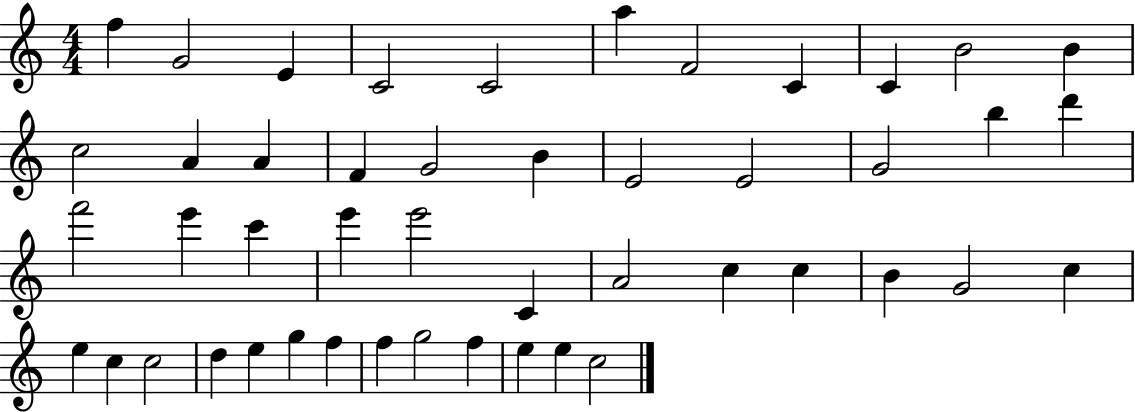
{
  \clef treble
  \numericTimeSignature
  \time 4/4
  \key c \major
  f''4 g'2 e'4 | c'2 c'2 | a''4 f'2 c'4 | c'4 b'2 b'4 | \break c''2 a'4 a'4 | f'4 g'2 b'4 | e'2 e'2 | g'2 b''4 d'''4 | \break f'''2 e'''4 c'''4 | e'''4 e'''2 c'4 | a'2 c''4 c''4 | b'4 g'2 c''4 | \break e''4 c''4 c''2 | d''4 e''4 g''4 f''4 | f''4 g''2 f''4 | e''4 e''4 c''2 | \break \bar "|."
}